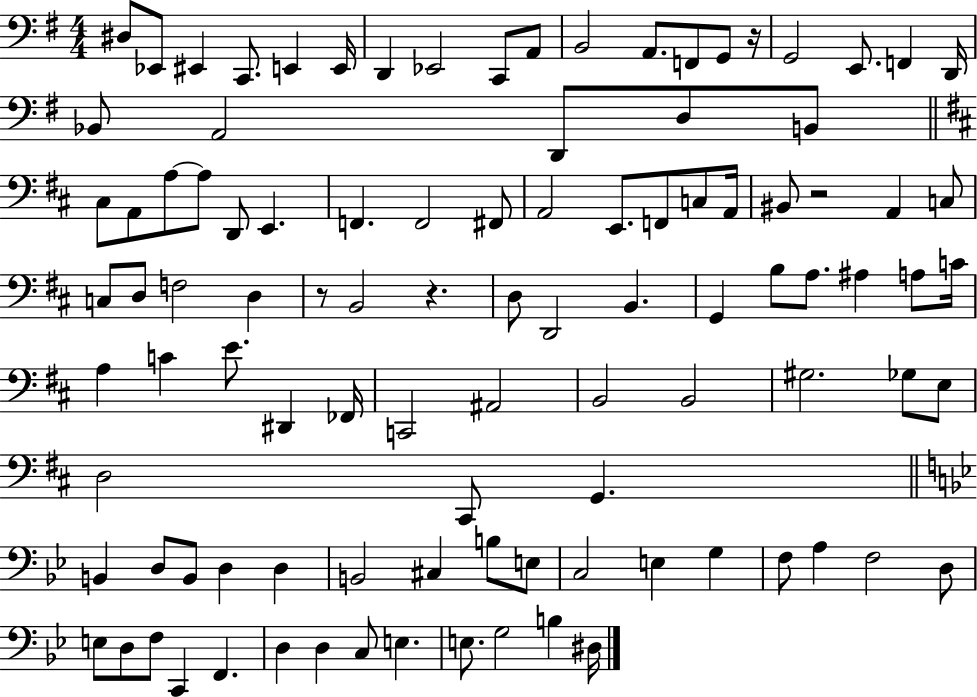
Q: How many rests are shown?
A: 4